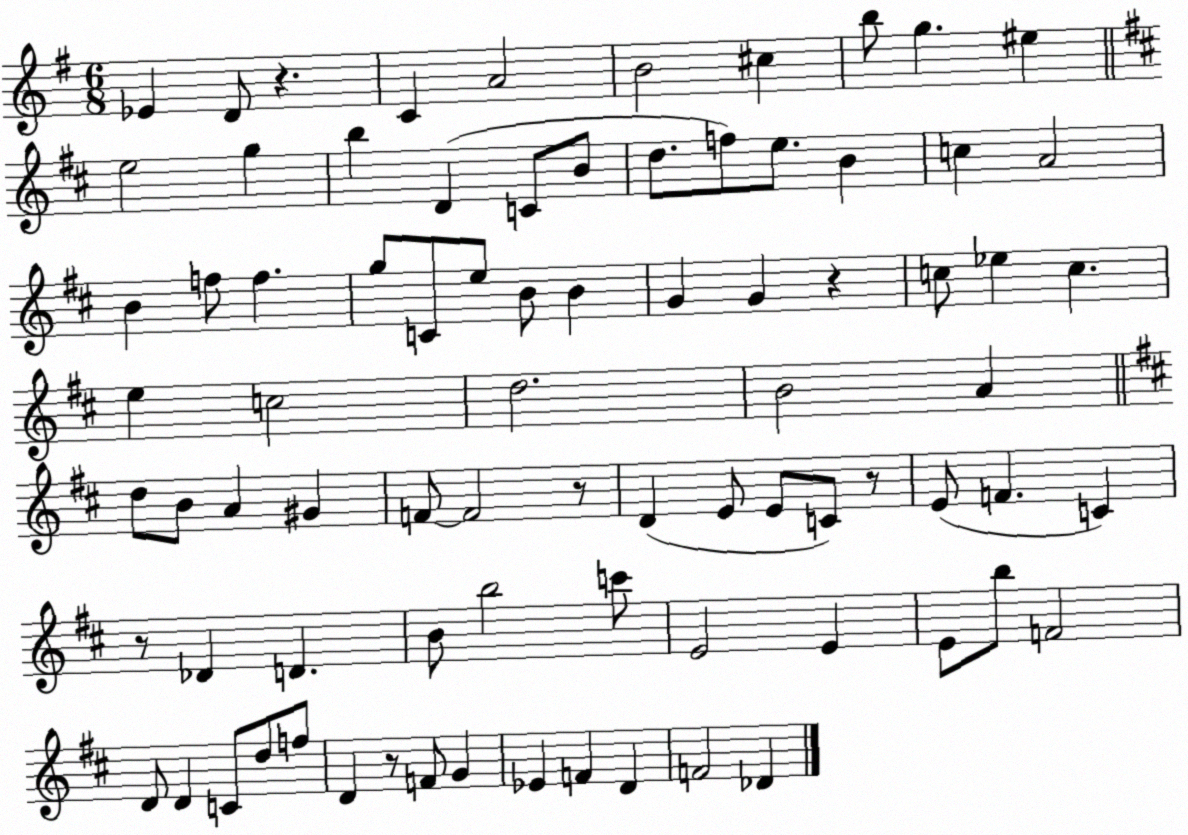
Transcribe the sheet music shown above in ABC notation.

X:1
T:
M:6/8
L:1/8
K:G
_E2 D z3 | C2 A4 | B4 ^c2 | b g3 ^e2 ||
K:D
e4 g2 | b2 (D2 =C B | d3/2 =f) e3/2 B2 | =c2 A4 |
B2 =f =f3 | g =C e B B2 | G2 G2 z2 | =c _e2 =c3 |
e2 =c4 | d6 | B4 A2 ||
K:Bm
d B A2 ^G2 | =F- =F4 z | (D2 E E =C) z | (E =F3 =C2) |
z _D2 =D3 | B b4 =c' | E4 E2 | E b =F4 |
D D2 =C d =f | D2 z =F G2 | _E2 =F2 D2 | =F4 _D2 |]